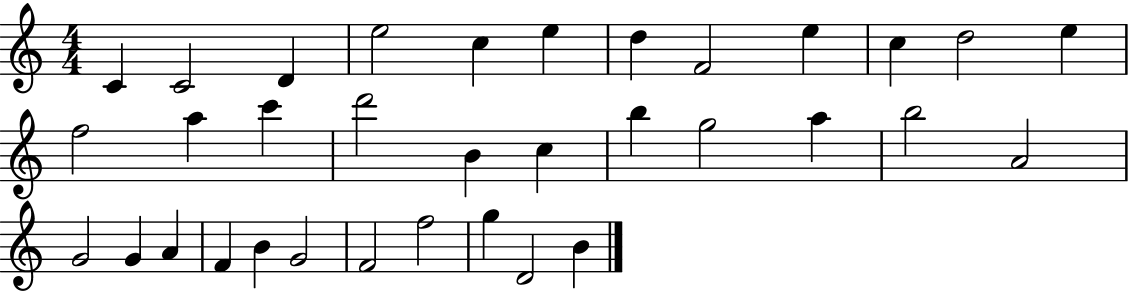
C4/q C4/h D4/q E5/h C5/q E5/q D5/q F4/h E5/q C5/q D5/h E5/q F5/h A5/q C6/q D6/h B4/q C5/q B5/q G5/h A5/q B5/h A4/h G4/h G4/q A4/q F4/q B4/q G4/h F4/h F5/h G5/q D4/h B4/q